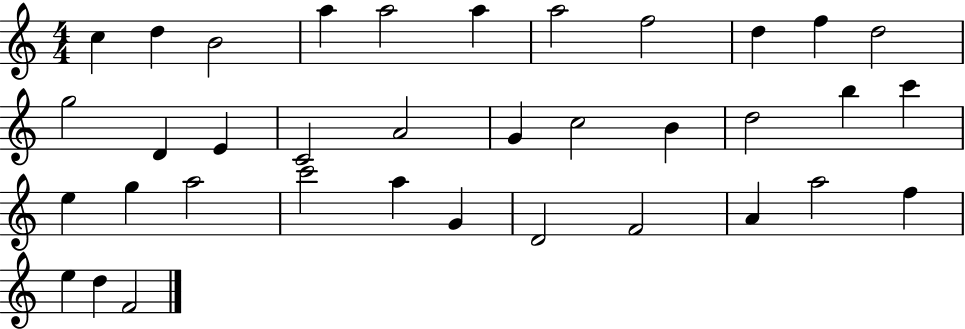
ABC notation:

X:1
T:
M:4/4
L:1/8
K:C
c2 d2 B4 | a2 a4 a2 | a4 f4 | d2 f2 d4 |
g4 D2 E2 | C4 A4 | G2 c4 B2 | d4 b2 c'2 |
e2 g2 a4 | c'4 a2 G2 | D4 F4 | A2 a4 f2 |
e2 d2 F4 |]